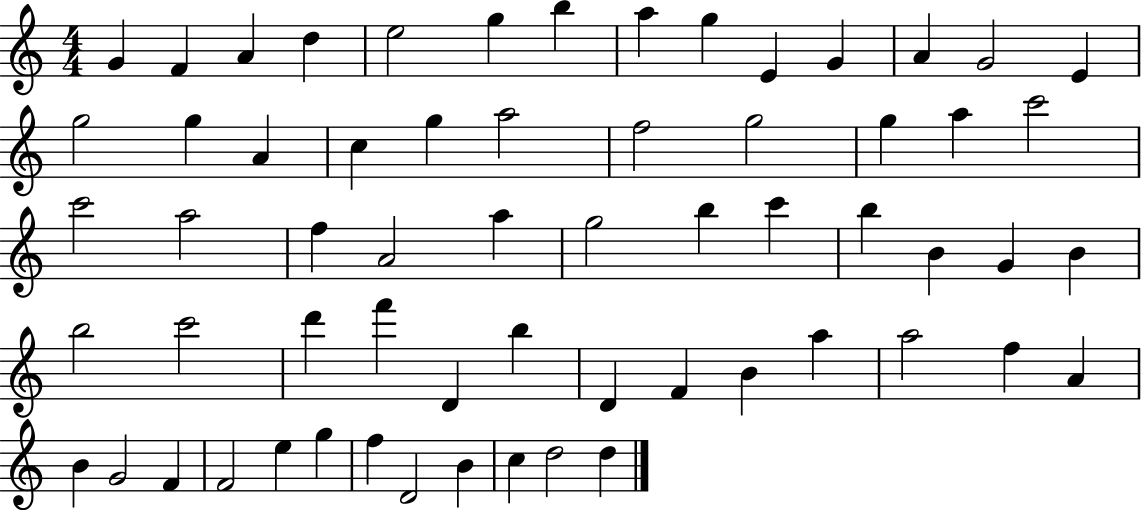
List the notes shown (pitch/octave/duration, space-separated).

G4/q F4/q A4/q D5/q E5/h G5/q B5/q A5/q G5/q E4/q G4/q A4/q G4/h E4/q G5/h G5/q A4/q C5/q G5/q A5/h F5/h G5/h G5/q A5/q C6/h C6/h A5/h F5/q A4/h A5/q G5/h B5/q C6/q B5/q B4/q G4/q B4/q B5/h C6/h D6/q F6/q D4/q B5/q D4/q F4/q B4/q A5/q A5/h F5/q A4/q B4/q G4/h F4/q F4/h E5/q G5/q F5/q D4/h B4/q C5/q D5/h D5/q